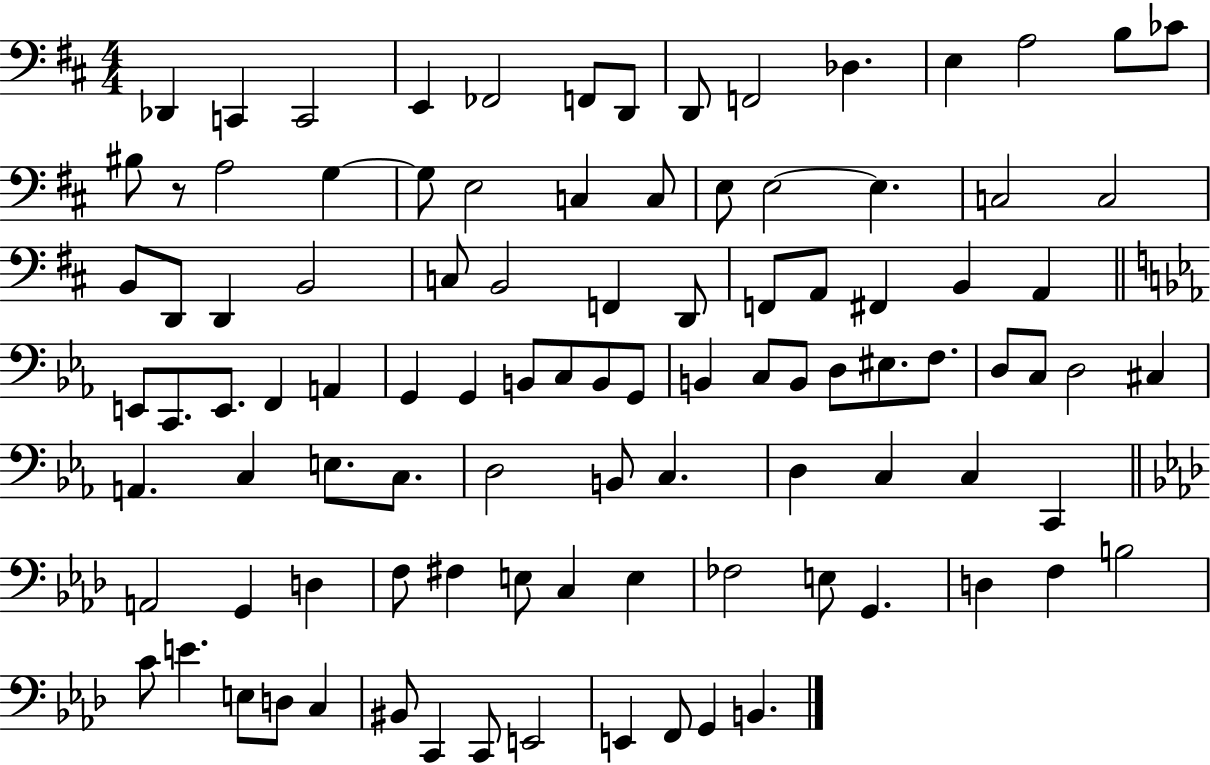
Db2/q C2/q C2/h E2/q Fb2/h F2/e D2/e D2/e F2/h Db3/q. E3/q A3/h B3/e Cb4/e B#3/e R/e A3/h G3/q G3/e E3/h C3/q C3/e E3/e E3/h E3/q. C3/h C3/h B2/e D2/e D2/q B2/h C3/e B2/h F2/q D2/e F2/e A2/e F#2/q B2/q A2/q E2/e C2/e. E2/e. F2/q A2/q G2/q G2/q B2/e C3/e B2/e G2/e B2/q C3/e B2/e D3/e E#3/e. F3/e. D3/e C3/e D3/h C#3/q A2/q. C3/q E3/e. C3/e. D3/h B2/e C3/q. D3/q C3/q C3/q C2/q A2/h G2/q D3/q F3/e F#3/q E3/e C3/q E3/q Fb3/h E3/e G2/q. D3/q F3/q B3/h C4/e E4/q. E3/e D3/e C3/q B#2/e C2/q C2/e E2/h E2/q F2/e G2/q B2/q.